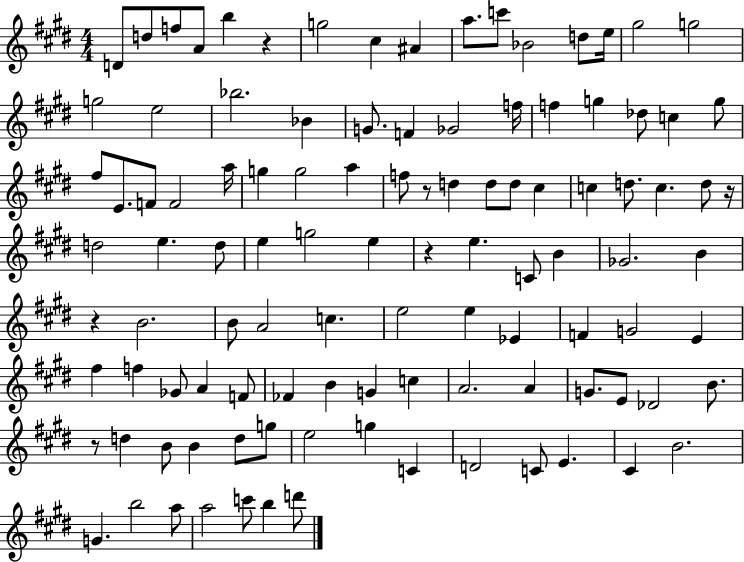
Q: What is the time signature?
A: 4/4